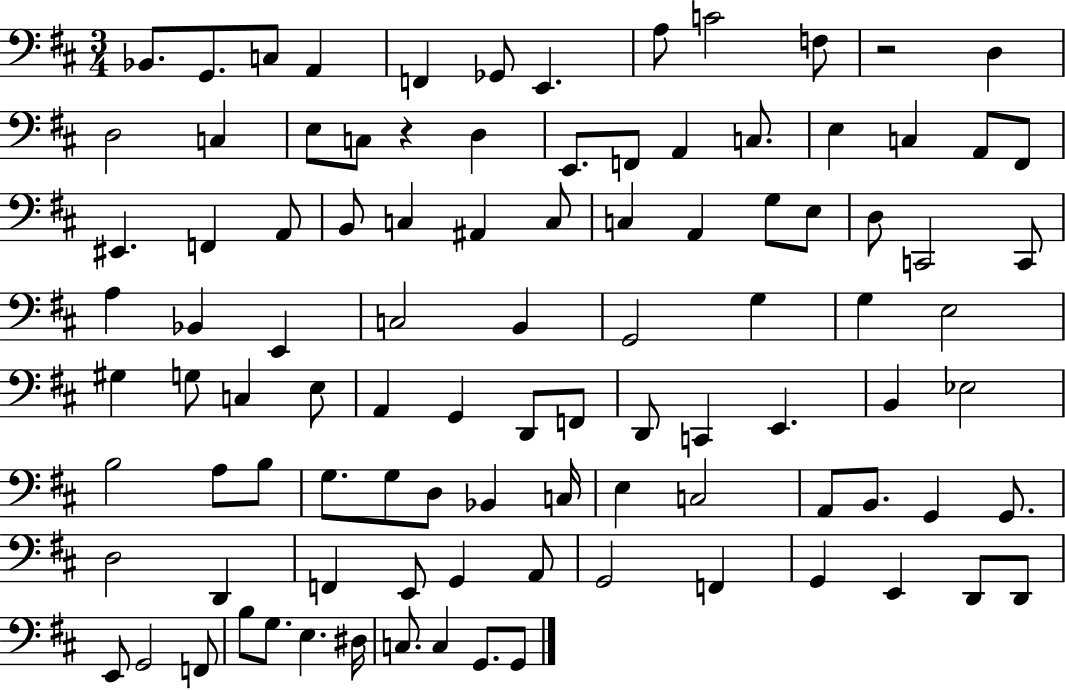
Bb2/e. G2/e. C3/e A2/q F2/q Gb2/e E2/q. A3/e C4/h F3/e R/h D3/q D3/h C3/q E3/e C3/e R/q D3/q E2/e. F2/e A2/q C3/e. E3/q C3/q A2/e F#2/e E#2/q. F2/q A2/e B2/e C3/q A#2/q C3/e C3/q A2/q G3/e E3/e D3/e C2/h C2/e A3/q Bb2/q E2/q C3/h B2/q G2/h G3/q G3/q E3/h G#3/q G3/e C3/q E3/e A2/q G2/q D2/e F2/e D2/e C2/q E2/q. B2/q Eb3/h B3/h A3/e B3/e G3/e. G3/e D3/e Bb2/q C3/s E3/q C3/h A2/e B2/e. G2/q G2/e. D3/h D2/q F2/q E2/e G2/q A2/e G2/h F2/q G2/q E2/q D2/e D2/e E2/e G2/h F2/e B3/e G3/e. E3/q. D#3/s C3/e. C3/q G2/e. G2/e